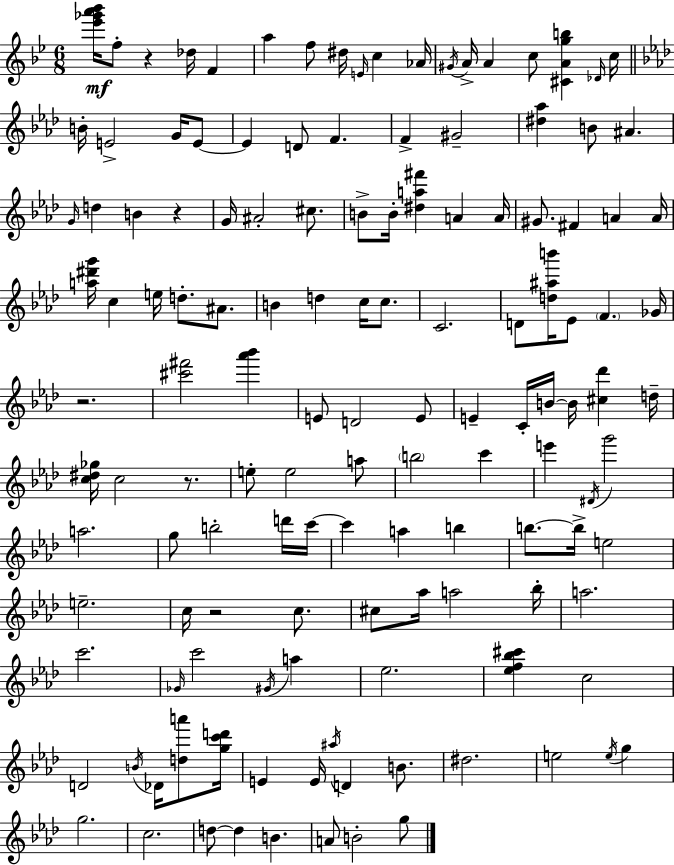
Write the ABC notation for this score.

X:1
T:
M:6/8
L:1/8
K:Gm
!mf![e'_g'a'b']/2 .f z2 _d/2 F2 | a2 f ^d/2 {=E/2} c2 _A/2 | {/^G/2} !accent!A/2 A2 c [^CA=g=b]2 {_D/2} =c/2 ||
K:Ab
.=B/2 !accent!=E4 G/2 =E- | =E2 =D F3 | !accent!F2 !tenuto!^G4 | [^da]2 =B ^A3 |
{G/2} =d2 =B2 z2 | G/2 .^A4 ^c3/2 | !accent!=B .=B/2 [^d=a^f']2 =A2 =A/2 | ^G3/2 ^F2 =A2 =A/2 |
[=a^d'g']/2 c2 =e/2 .=d3/2 ^A3/2 | =B2 =d2 c/2 c3/2 | C6 | =D [=d^a=b']/2 E F3 _G/2 |
z6 | [^c'^f']4 [a'b']2 | =E =D4 =E | !tenuto!=E2 .C/2 =B/2- =B/2 [^cd']2 !tenuto!=d/2 |
[c^d_g]/2 c4 z3/2 | .=e =e4 =a | =b4 c'2 | =e'2 {/^D/2} g'4 |
=a6 | g .=b4 =d'/2 c'/2- | c'2 =a2 =b2 | =b3/2- !accent!=b/2 =e4 |
!tenuto!=e6 | c/2 z4 c3/2 | ^c a/2 =a4 .b/2 | =a6 |
c'6 | {_G/2} c'4 {/^G/2} =a2 | e6 | [efb^c']2 =c4 |
=D4 {/=B/2} _D/2 [=d=a'] [gc'=d']/2 | =E2 =E/2 {/^a/2} =D2 =B3/2 | ^d6 | =e4 {/=e/2} g2 |
g6 | c6 | =d- =d2 =B3 | =A .=B4 g |]